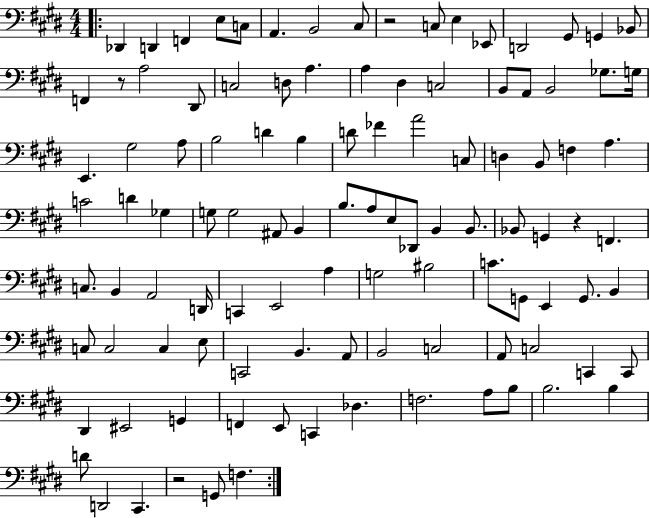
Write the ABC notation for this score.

X:1
T:
M:4/4
L:1/8
K:E clef=bass
|: _D,,2 =D,,2 =F,,2 E, =C, | A,,3 B,,4 C, | z4 =C, E,2 _E,, | =D,,4 G,, =G,,2 _B,, |
=F,,2 z A,4 D,, | =C,4 =D, A,3 | A,2 D,2 =C,4 | B,, A,, B,,4 _G,3/2 =G,/2 |
E,,3 G,4 A, | B,4 =D2 B,2 | =D _F2 A4 =C, | =D,2 B,, =F,2 A,3 |
=C4 =D2 _G,2 | =G, =G,4 ^A,, B,,2 | B,3/2 A, E, _D,, B,,2 B,,3/2 | _B,, =G,,2 z2 =F,,3 |
=C,3/2 B,,2 A,,4 =D,,/2 | =C,,2 E,,4 A,2 | =G,4 ^B,4 | =C3/2 =G,, E,,2 =G,,3/2 B,,2 |
=C, =C,4 =C,2 E, | =C,,4 B,,3 A,, | B,,4 =C,4 | A,, =C,4 =C,,2 =C,, |
D,,2 ^E,,4 =G,,2 | =F,,2 E,, =C,,2 _D,3 | =F,6 A, B, | B,6 B,2 |
=D =D,,4 C,,3 | z4 =G,, =F,3 :|